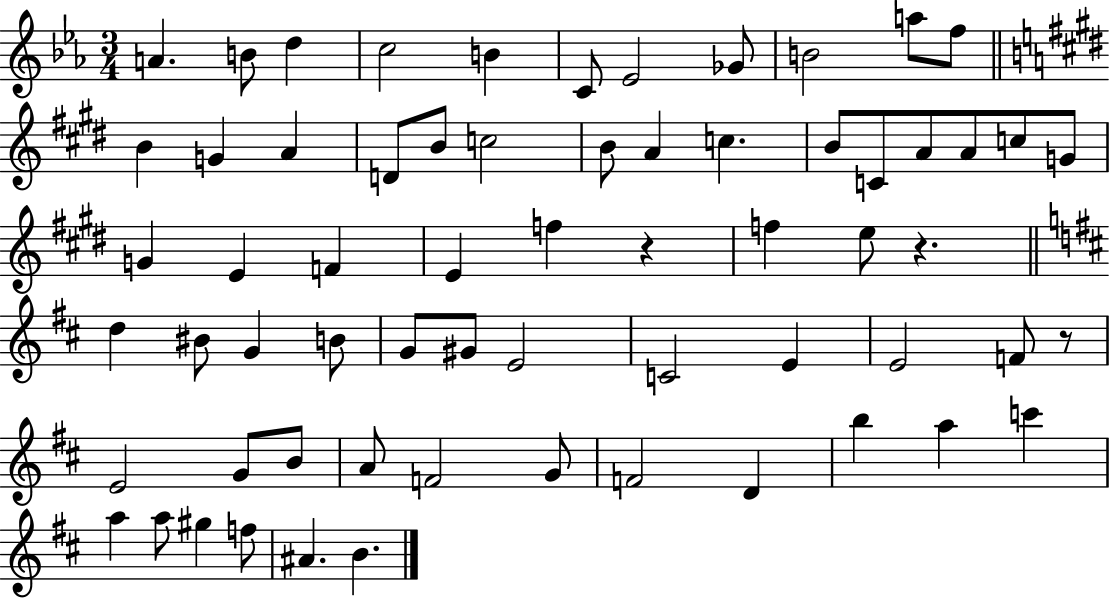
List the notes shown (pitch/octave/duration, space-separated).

A4/q. B4/e D5/q C5/h B4/q C4/e Eb4/h Gb4/e B4/h A5/e F5/e B4/q G4/q A4/q D4/e B4/e C5/h B4/e A4/q C5/q. B4/e C4/e A4/e A4/e C5/e G4/e G4/q E4/q F4/q E4/q F5/q R/q F5/q E5/e R/q. D5/q B#4/e G4/q B4/e G4/e G#4/e E4/h C4/h E4/q E4/h F4/e R/e E4/h G4/e B4/e A4/e F4/h G4/e F4/h D4/q B5/q A5/q C6/q A5/q A5/e G#5/q F5/e A#4/q. B4/q.